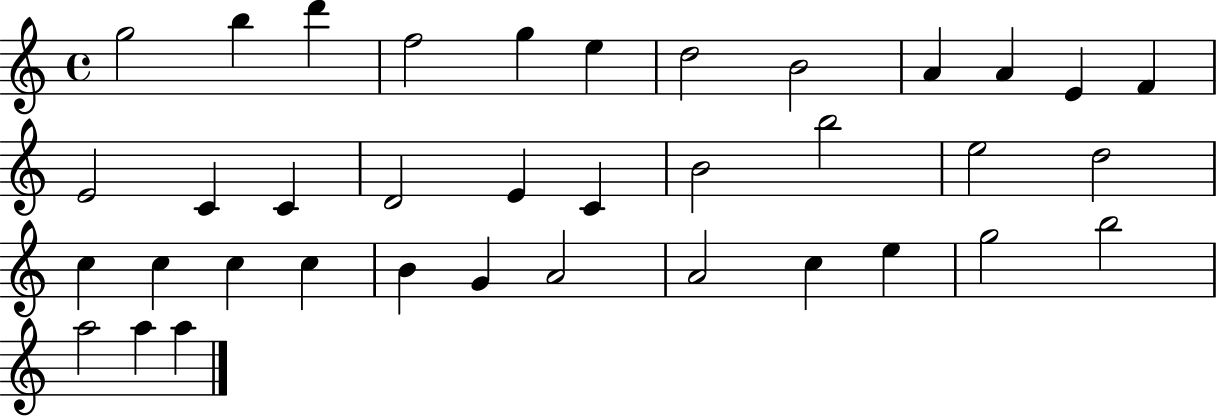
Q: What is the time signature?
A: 4/4